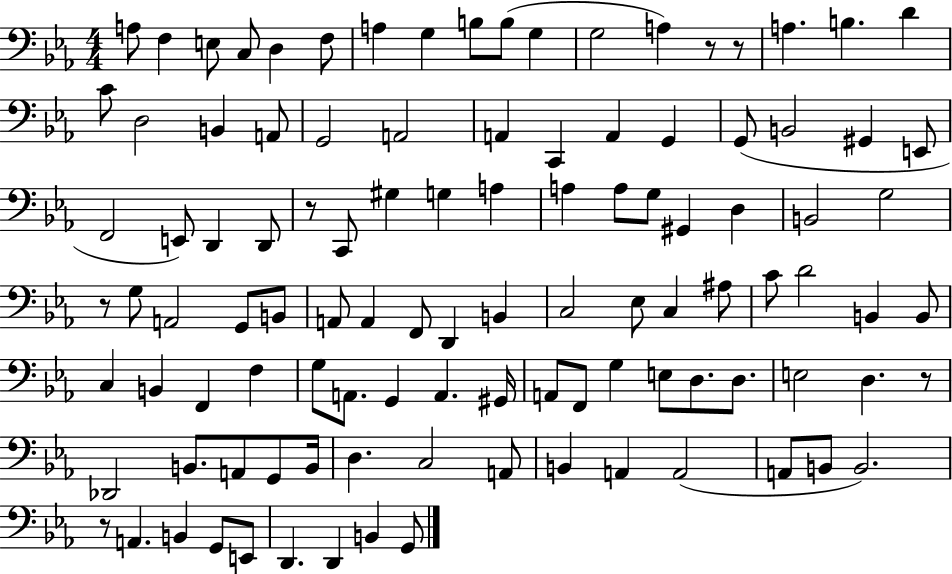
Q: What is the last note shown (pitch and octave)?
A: G2